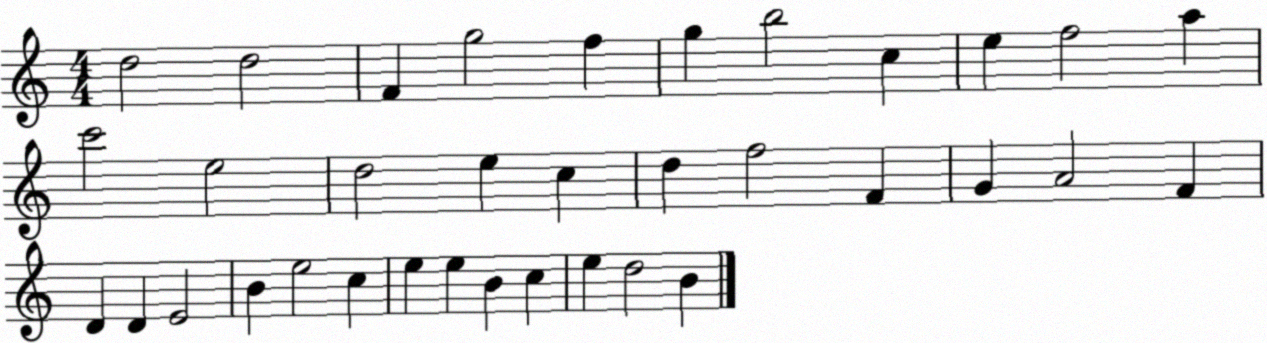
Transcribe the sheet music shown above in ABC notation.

X:1
T:
M:4/4
L:1/8
K:C
d4 d4 | F2 g4 f2 | g2 b4 c2 | e2 f4 a2 |
c'4 e4 | d4 e2 c2 | d2 f4 F2 | G2 A4 F2 |
D2 D2 E4 | B2 e4 c2 | e2 e2 B2 c2 | e2 d4 B2 |]